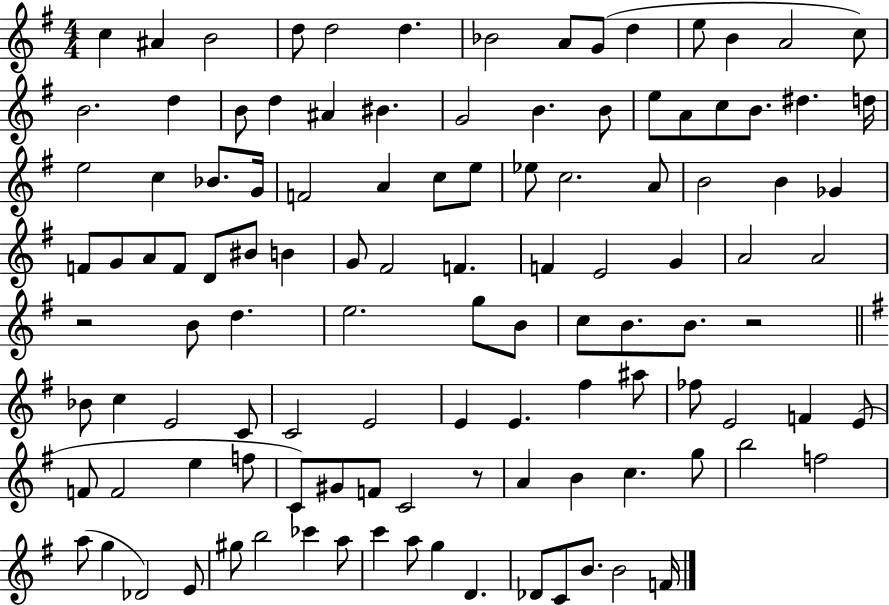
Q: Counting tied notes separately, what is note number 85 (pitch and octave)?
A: C4